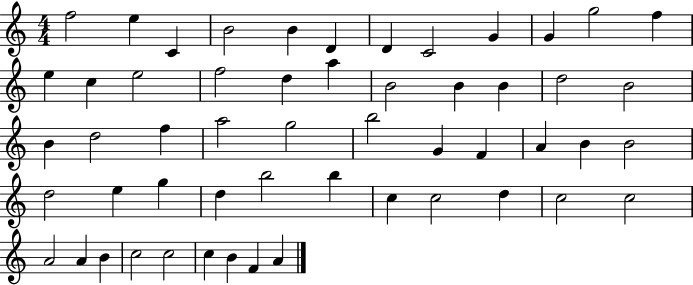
F5/h E5/q C4/q B4/h B4/q D4/q D4/q C4/h G4/q G4/q G5/h F5/q E5/q C5/q E5/h F5/h D5/q A5/q B4/h B4/q B4/q D5/h B4/h B4/q D5/h F5/q A5/h G5/h B5/h G4/q F4/q A4/q B4/q B4/h D5/h E5/q G5/q D5/q B5/h B5/q C5/q C5/h D5/q C5/h C5/h A4/h A4/q B4/q C5/h C5/h C5/q B4/q F4/q A4/q